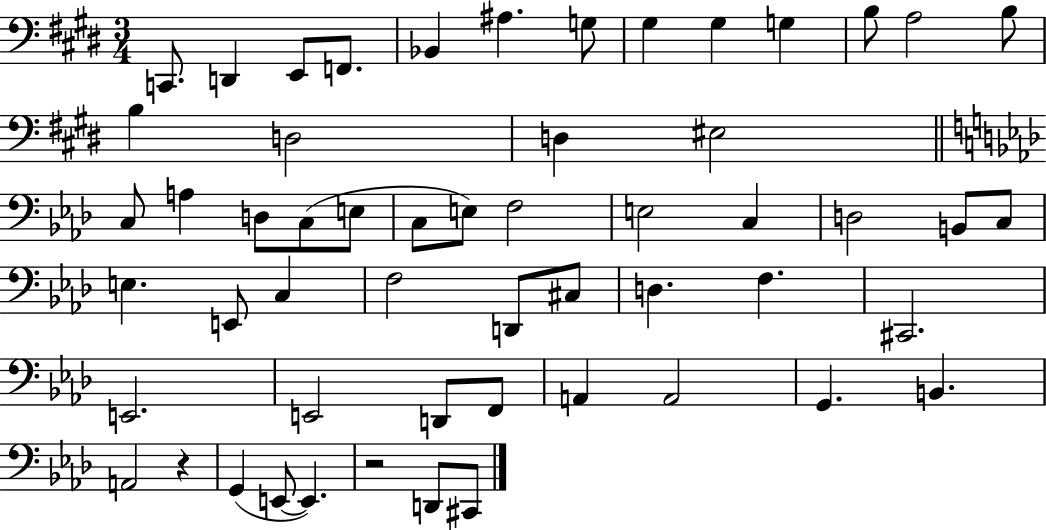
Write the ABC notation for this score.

X:1
T:
M:3/4
L:1/8
K:E clef=bass
=C,,3/2 =D,,2 E,, =F,,3/2 | _B,,2 ^A,3 =G, | G,2 G,2 =G,2 | B, A,4 B, |
B,2 =D,4 | =D,2 ^E,4 ||
K:Ab clef=bass
C, =A,2 =D, (C, =E, | C, =E,) F,4 | =E,4 C,2 | =D,4 =B,, C, |
=E,3 =E,, C,2 | F,4 =D,, ^C, | =D,3 F,3 | ^C,,6 |
=E,,6 | =E,,4 =D,, F,, | =A,,2 =A,,4 | G,,3 =B,,3 |
=A,,4 z2 | (G,,2 =E,,- =E,,3) | z4 =D,, ^C,, |]